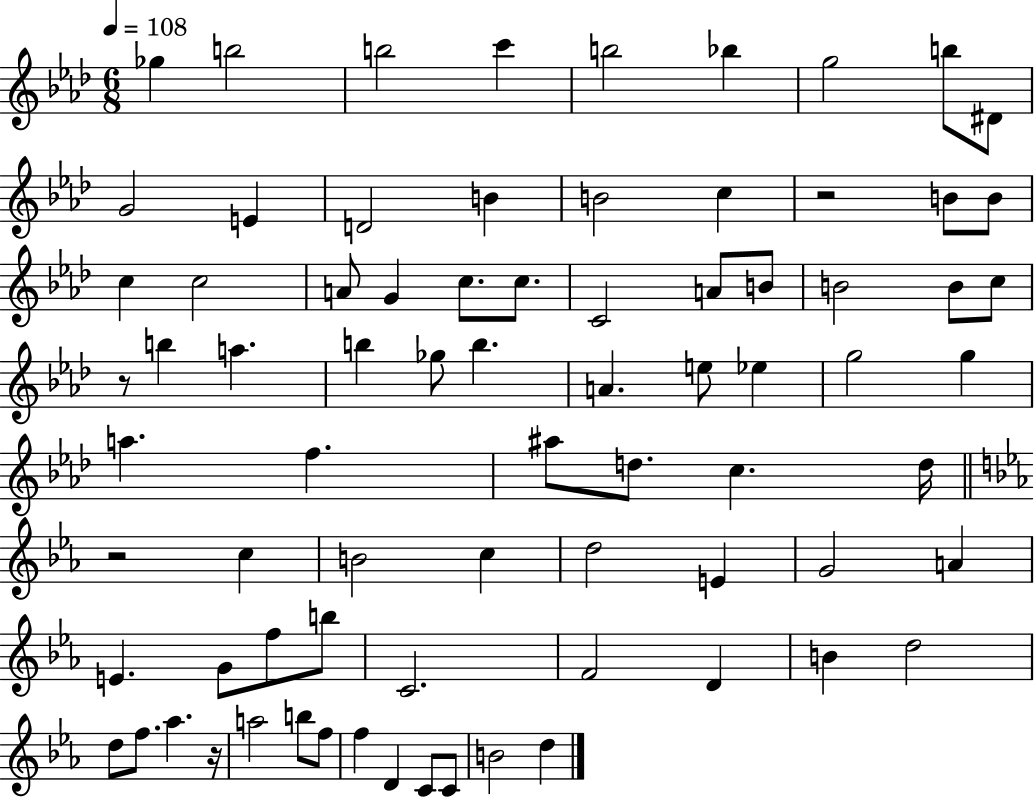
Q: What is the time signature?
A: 6/8